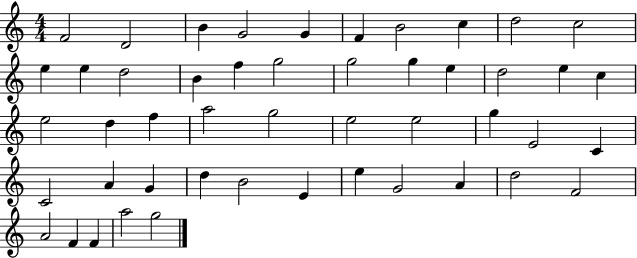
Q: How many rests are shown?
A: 0